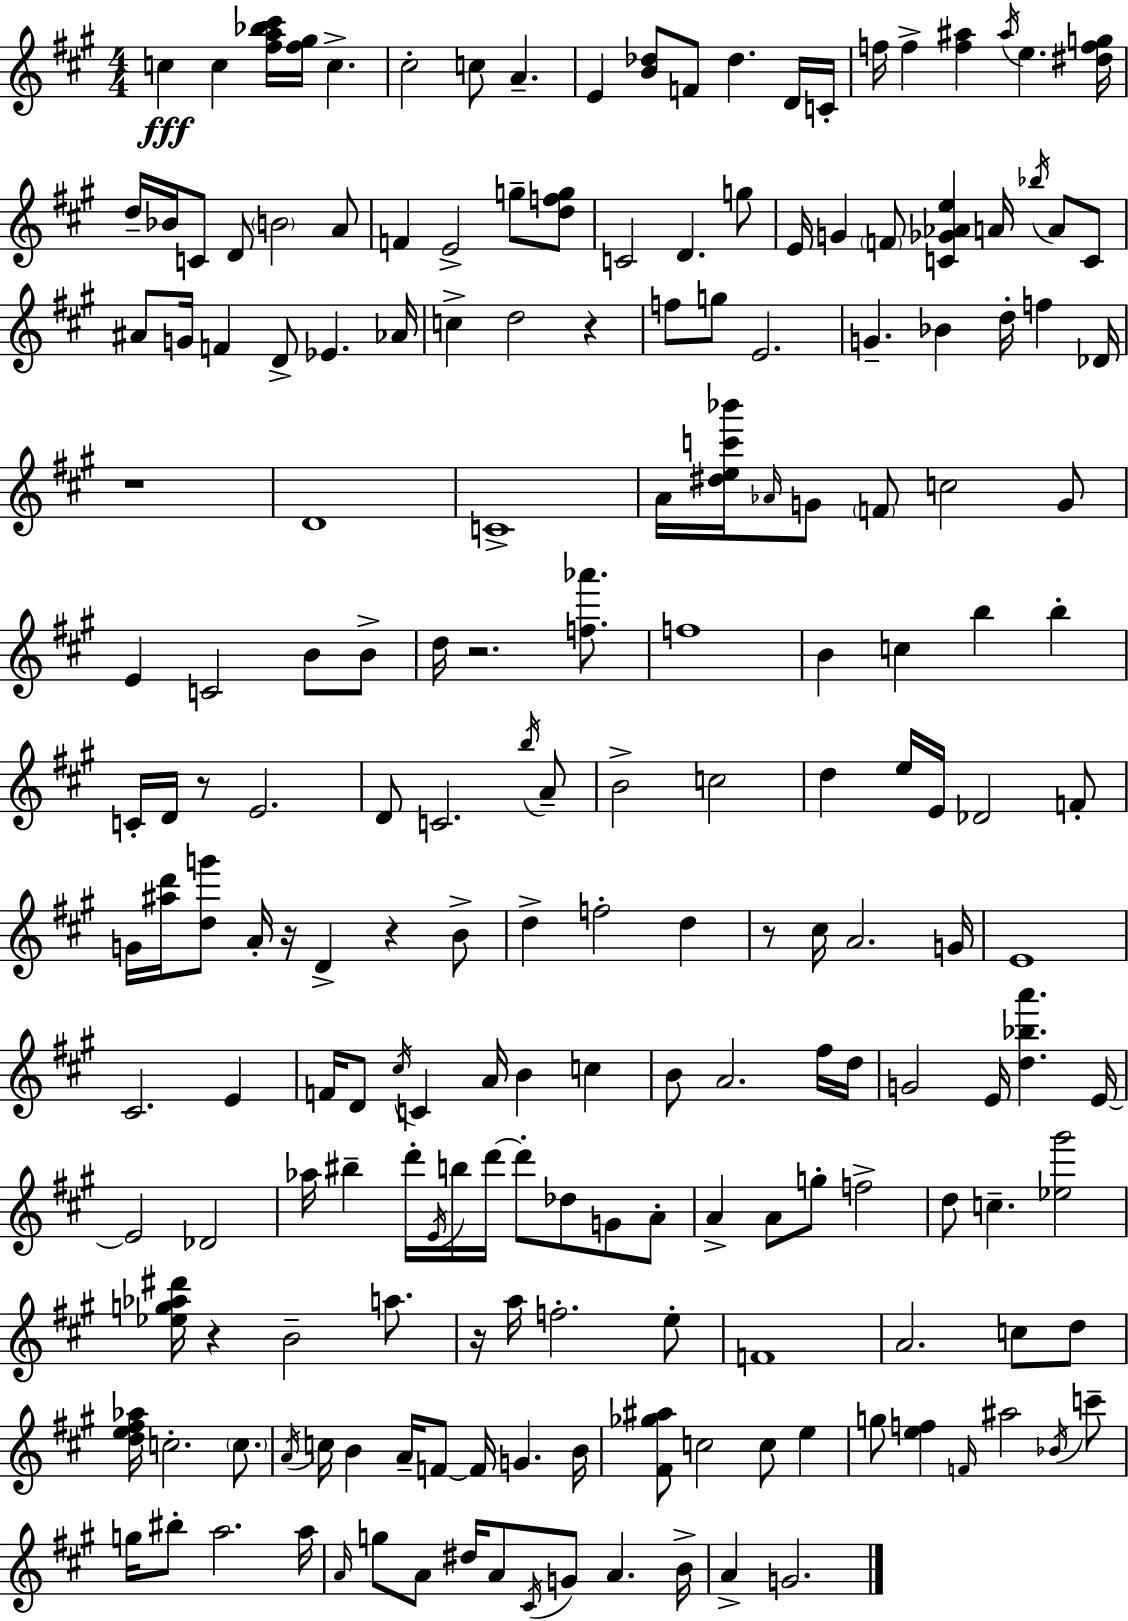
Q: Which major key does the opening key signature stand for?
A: A major